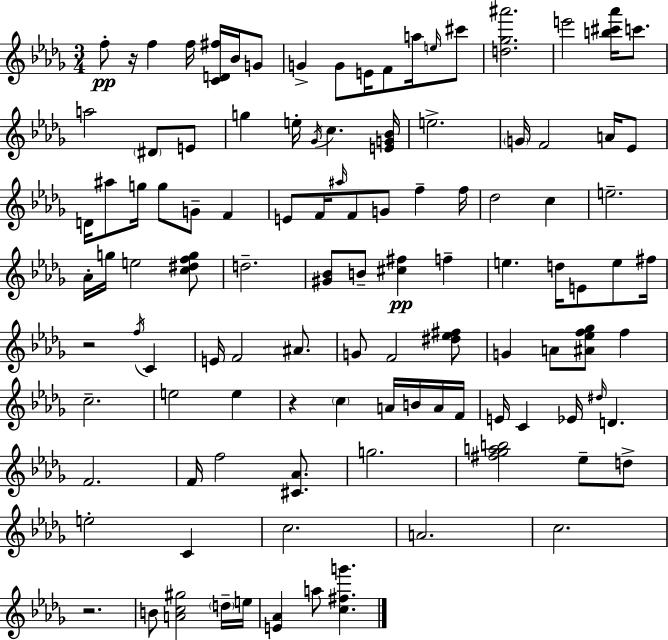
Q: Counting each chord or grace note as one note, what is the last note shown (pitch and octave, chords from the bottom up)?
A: [C5,F#5,G6]